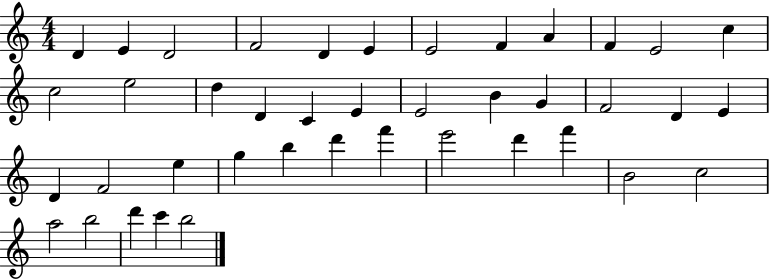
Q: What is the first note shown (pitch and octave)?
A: D4